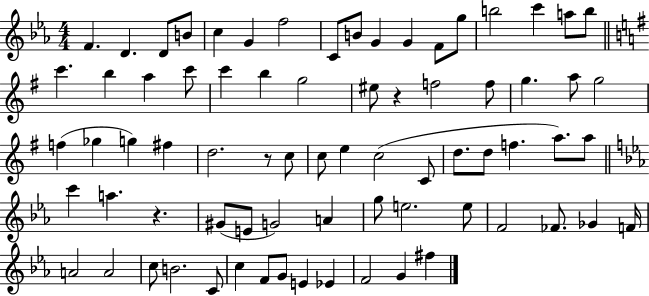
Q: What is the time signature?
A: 4/4